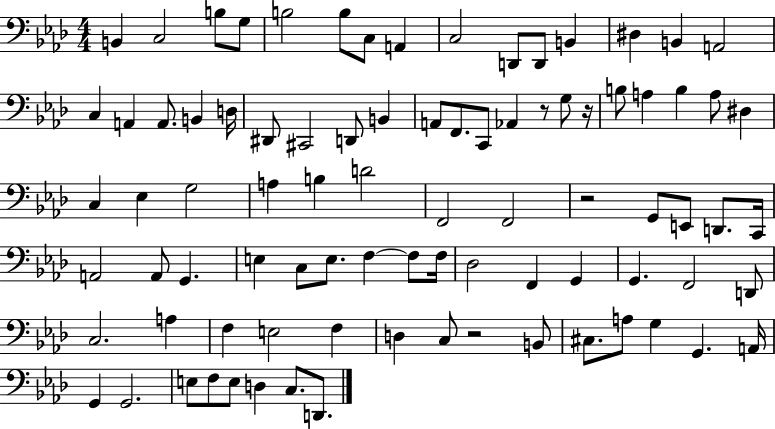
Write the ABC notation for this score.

X:1
T:
M:4/4
L:1/8
K:Ab clef=bass
=B,,2 C,4 =B, G, | =B,4 =B, C, =A,,2 | C,4 =D,, =D,, =B,,2 | ^D,2 =B,,2 =A,,4 |
C,2 =A,,2 =A,,3/2 =B,,2 =D,/2 | ^D,, ^C,,4 =D,, =B,,2 | =A,, F,,3/2 C,, _A,,2 z G, z/2 | =B, =A,2 =B,2 =A, ^D,2 |
C,2 E,2 G,4 | =A,2 =B,2 =D4 | F,,4 F,,4 | z4 G,, =E,, =D,,3/2 C,,/2 |
=A,,4 =A,, G,,3 | =E,2 C, =E,3/2 F,2- F, F,/2 | D,4 F,,2 G,,2 | G,,3 F,,4 =D,, |
C,6 =A,2 | F,2 =E,4 F,2 | =D,2 C, z4 =B,, | ^C,3/2 =A, G,2 G,,3 =A,,/2 |
G,,2 G,,6 | =E, F, =E, =D,2 C,3/2 =D,,3/2 |]